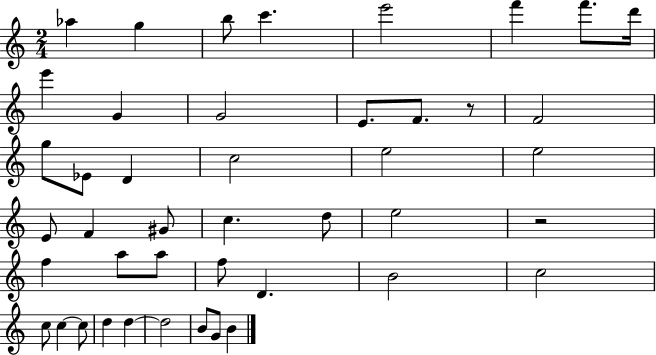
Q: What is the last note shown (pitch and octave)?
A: B4